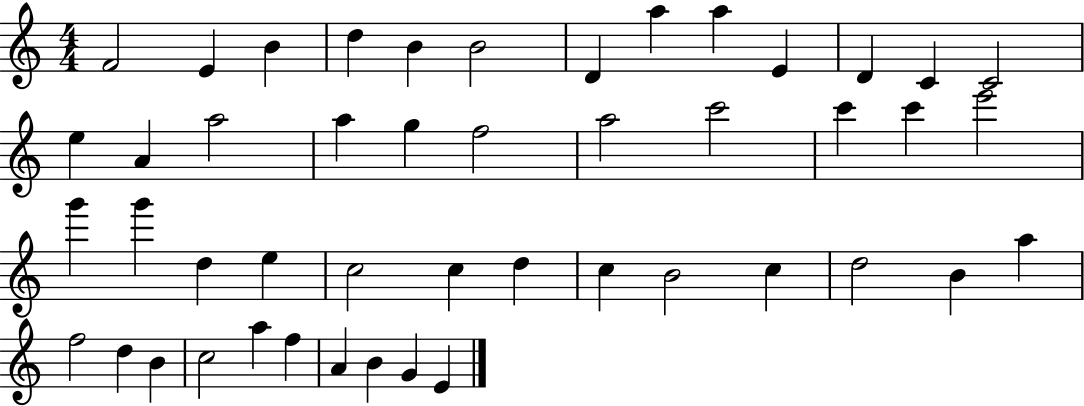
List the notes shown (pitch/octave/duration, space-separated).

F4/h E4/q B4/q D5/q B4/q B4/h D4/q A5/q A5/q E4/q D4/q C4/q C4/h E5/q A4/q A5/h A5/q G5/q F5/h A5/h C6/h C6/q C6/q E6/h G6/q G6/q D5/q E5/q C5/h C5/q D5/q C5/q B4/h C5/q D5/h B4/q A5/q F5/h D5/q B4/q C5/h A5/q F5/q A4/q B4/q G4/q E4/q